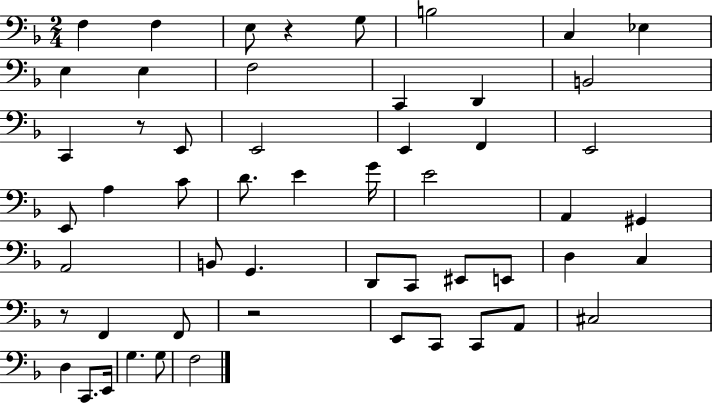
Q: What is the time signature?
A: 2/4